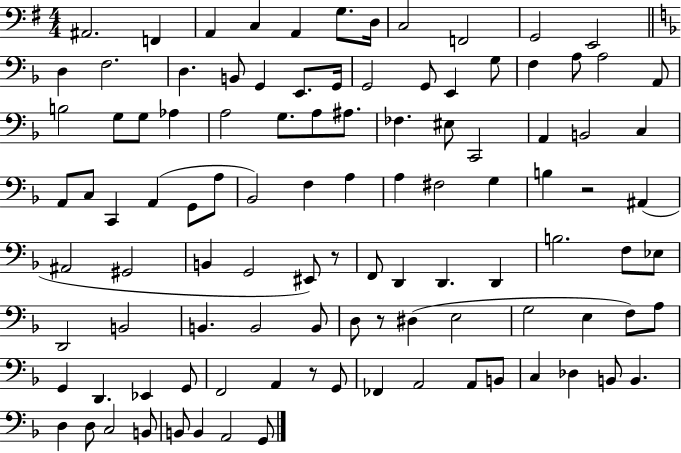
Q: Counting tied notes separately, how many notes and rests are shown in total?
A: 105